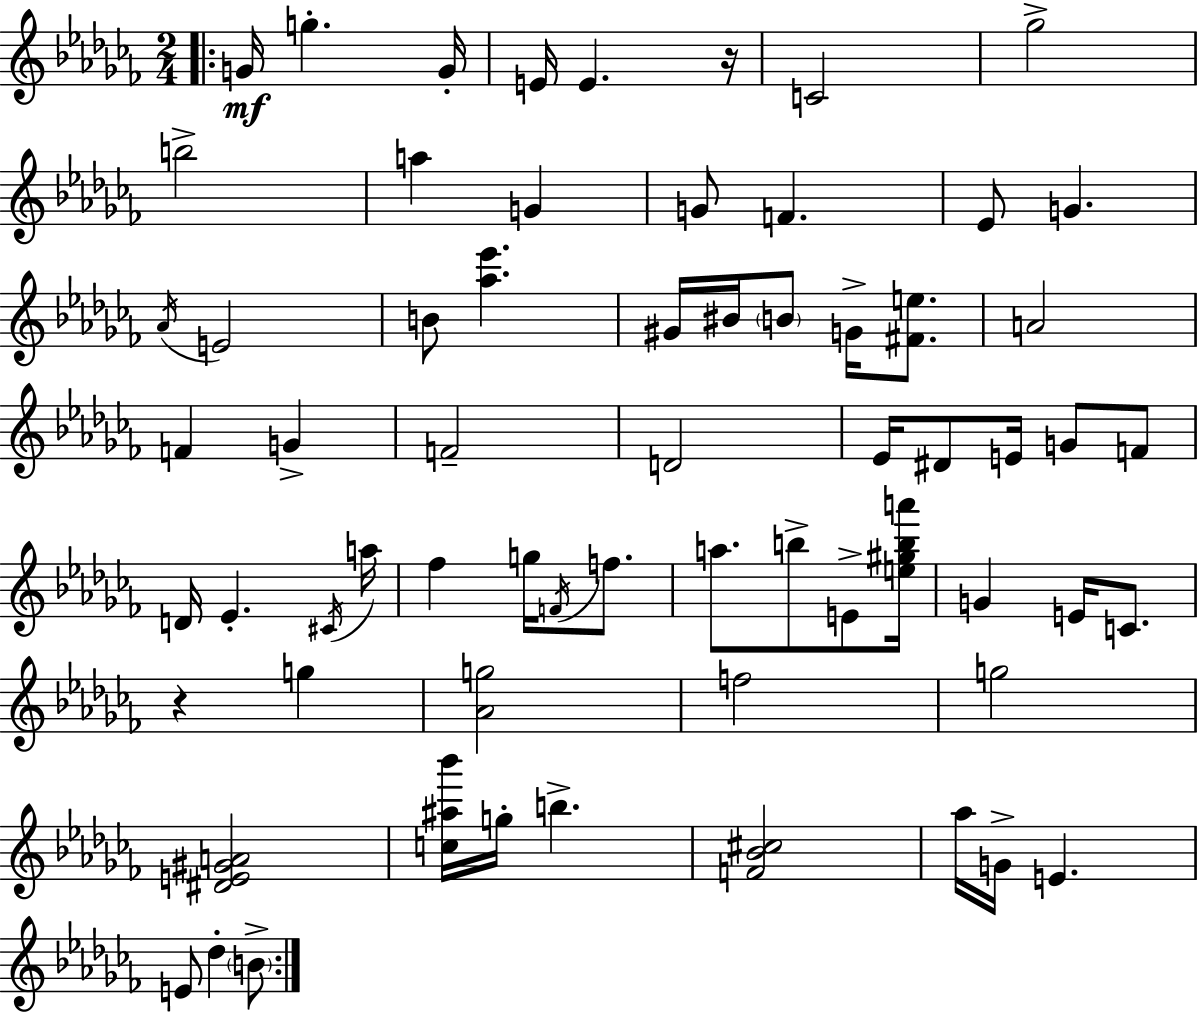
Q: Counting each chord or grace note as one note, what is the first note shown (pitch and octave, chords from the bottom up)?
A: G4